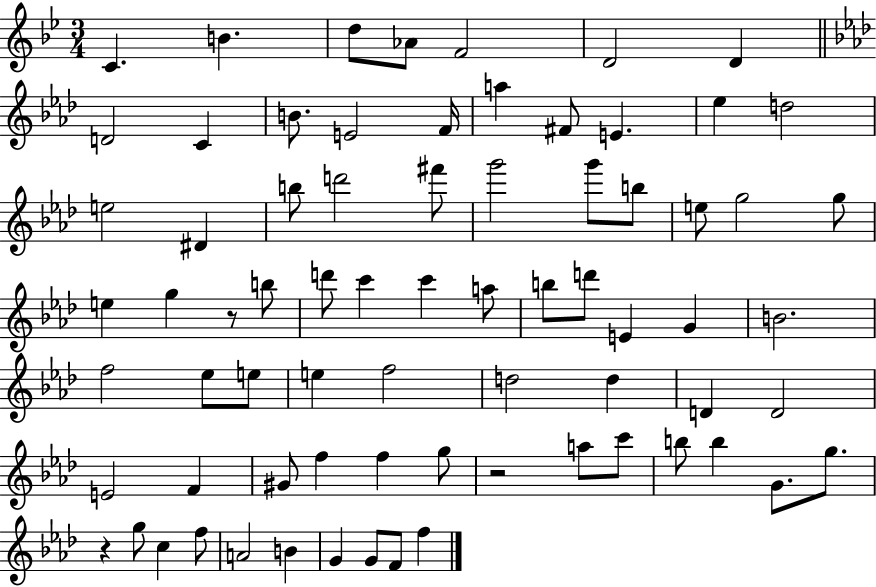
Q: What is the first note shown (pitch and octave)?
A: C4